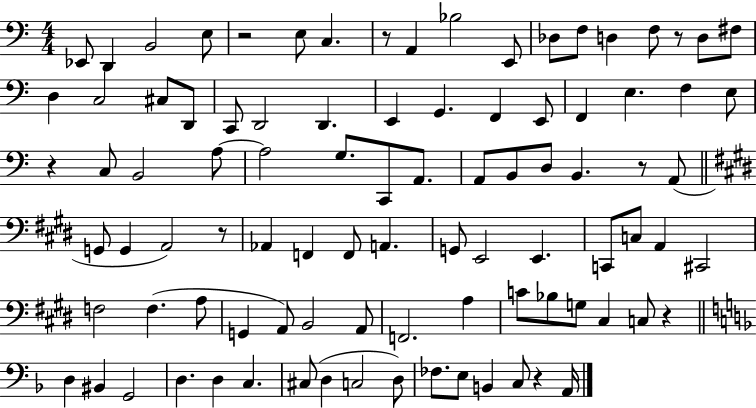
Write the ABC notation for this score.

X:1
T:
M:4/4
L:1/8
K:C clef=bass
_E,, D,,2 B,,4 =E, | z4 E, C,3 | z A,,2 _B,4 E,, | _D, F, =D,2 F, z =D, ^F, |
D,2 C,4 ^C, D,, | C,, D,,4 D,,3 | E,,2 G,,3 F,,2 E,, | F,,2 E,3 F,2 E, |
z2 C, B,,4 A,- | A,4 G,3/2 C,, A,,3/2 | A,, B,, D, B,,3 z (A,, ||
K:E clef=bass
=G,, =G,,2 A,,4) z | _A,,2 =F,,2 =F,, =A,,3 | =G,, E,,4 E,,3 | =C,, =C, A,,2 ^C,,4 |
=F,4 (=F,3 A, | =G,,2 A,,) B,,4 A,, | =F,,6 A,2 | =C _B, =G, ^C,2 =C, z2 ||
K:Dm clef=bass
D,2 ^B,,2 G,,4 | D,3 D,2 C,3 | (^C, D,2 =C,4 D,) | _F,3/2 E, =B,,2 C, z2 A,,/2 |]